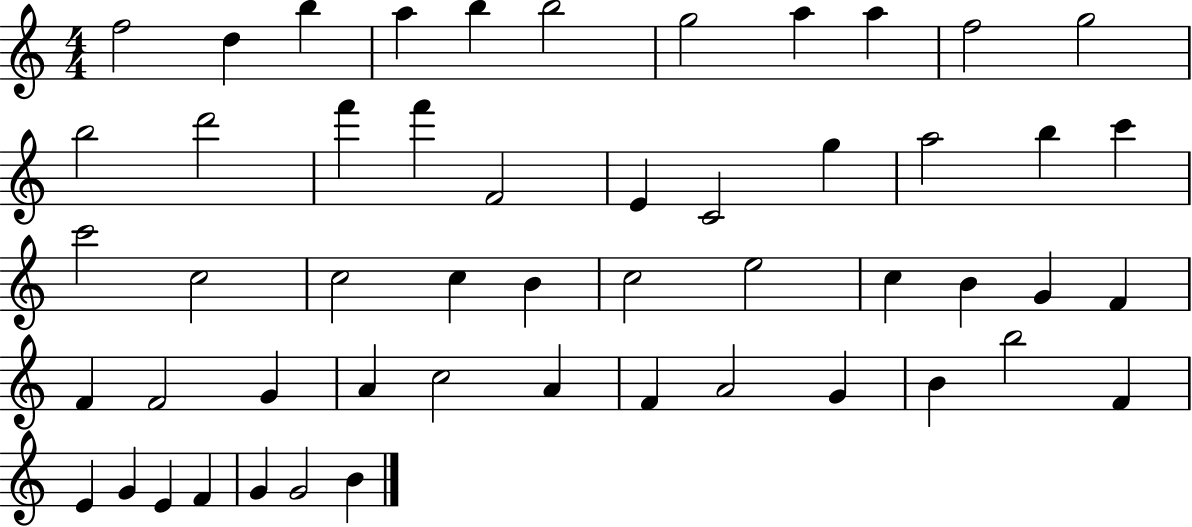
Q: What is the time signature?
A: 4/4